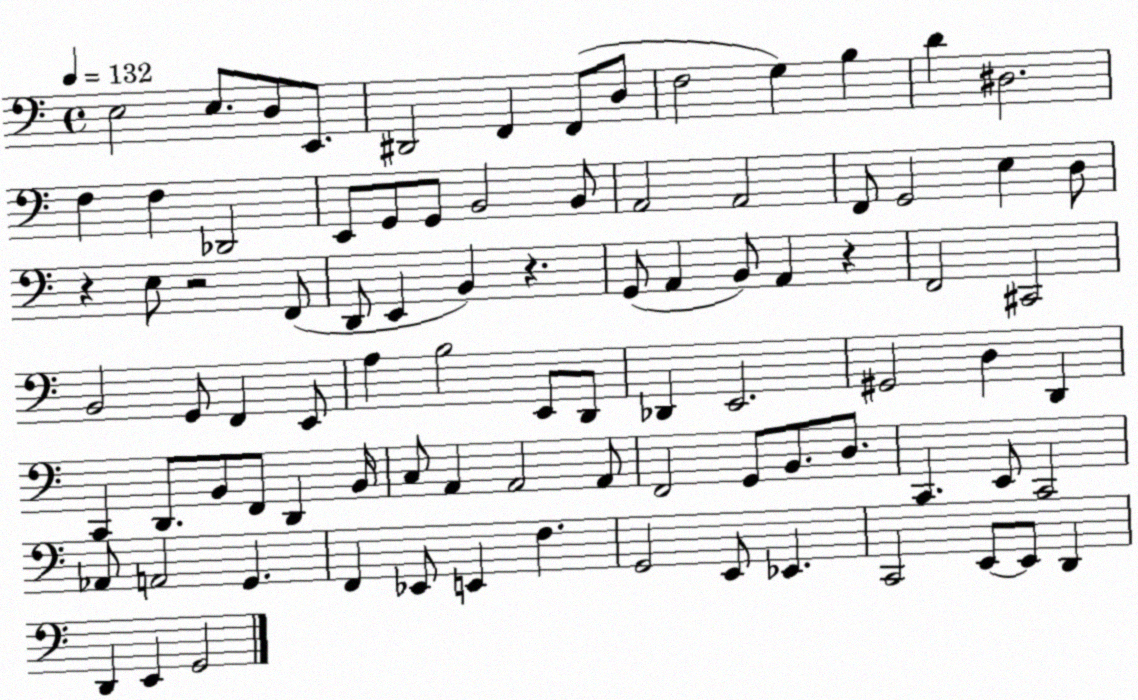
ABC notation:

X:1
T:
M:C
L:1/8
Q:1/4=132
K:C clef=bass
E,4 E,3/2 D, E,,3/2 | ^D,,4 F,,2 (F,, =D, | F,4 G,2) B,2 | D2 ^D,6 |
F,2 F,2 _D,,4 | E,, G,, G,, B,,4 B,, | A,,4 A,,4 | F,, G,,4 E,2 D, |
z2 E, z4 (F,, | D,, E,,2 B,,2) z3 | (G,, A,,2 B,,) A,,2 z2 | F,,4 ^C,,4 |
B,,4 G,, F,,2 E,, | A,2 B,4 E,, D,, | _D,,2 E,,6 | ^G,,4 D,2 D,,2 |
C,,2 D,,3/2 B,, F,, D,,2 B,,/2 | C, A,,2 A,,4 A,, | F,,4 G,, B,,3/2 D,3/2 | C,,3 E,, C,,4 |
_A,, =A,,4 G,,3 | F,,2 _E,, =E,,2 F,3 | G,,4 E,, _E,,3 | C,,4 E,,- E,, D,,2 |
D,,2 E,,2 G,,4 |]